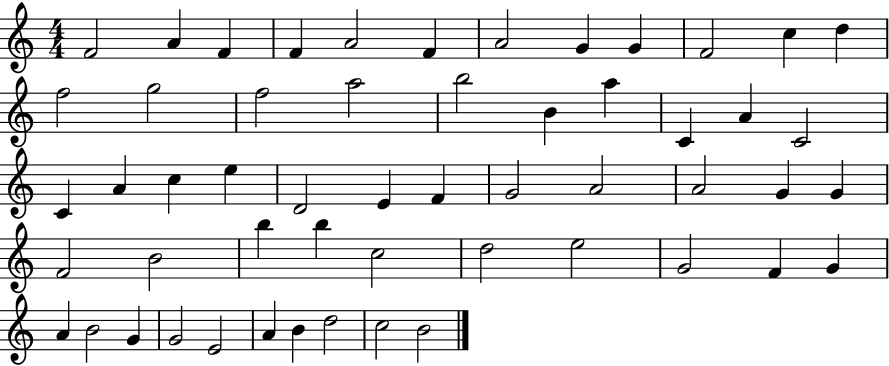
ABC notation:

X:1
T:
M:4/4
L:1/8
K:C
F4 A2 F2 | F2 A4 F2 | A4 G2 G2 | F4 c2 d2 |
f4 g4 | f4 a4 | b4 B2 a2 | C2 A2 C4 |
C2 A2 c2 e2 | D4 E2 F2 | G4 A4 | A4 G2 G2 |
F4 B4 | b2 b2 c4 | d4 e4 | G4 F2 G2 |
A2 B4 G2 | G4 E4 | A2 B2 d4 | c4 B4 |]